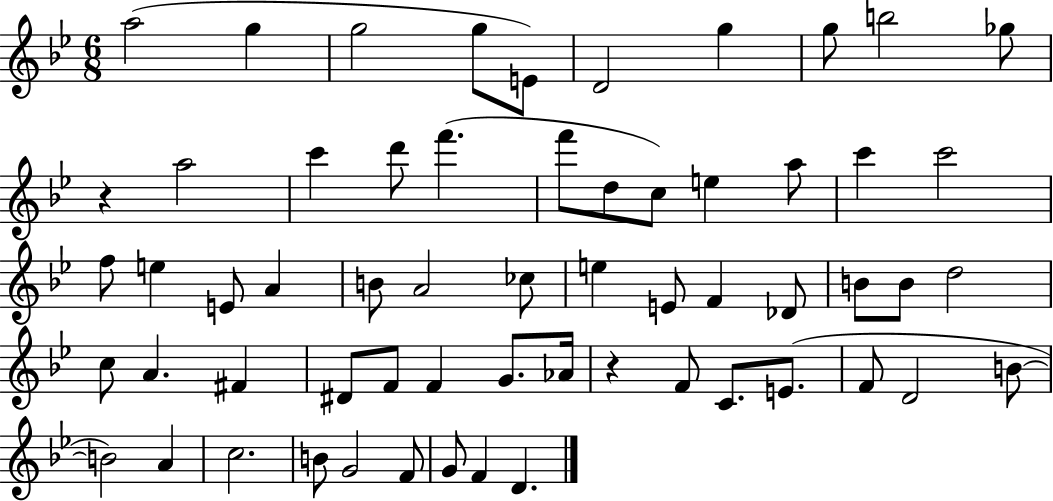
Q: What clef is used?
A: treble